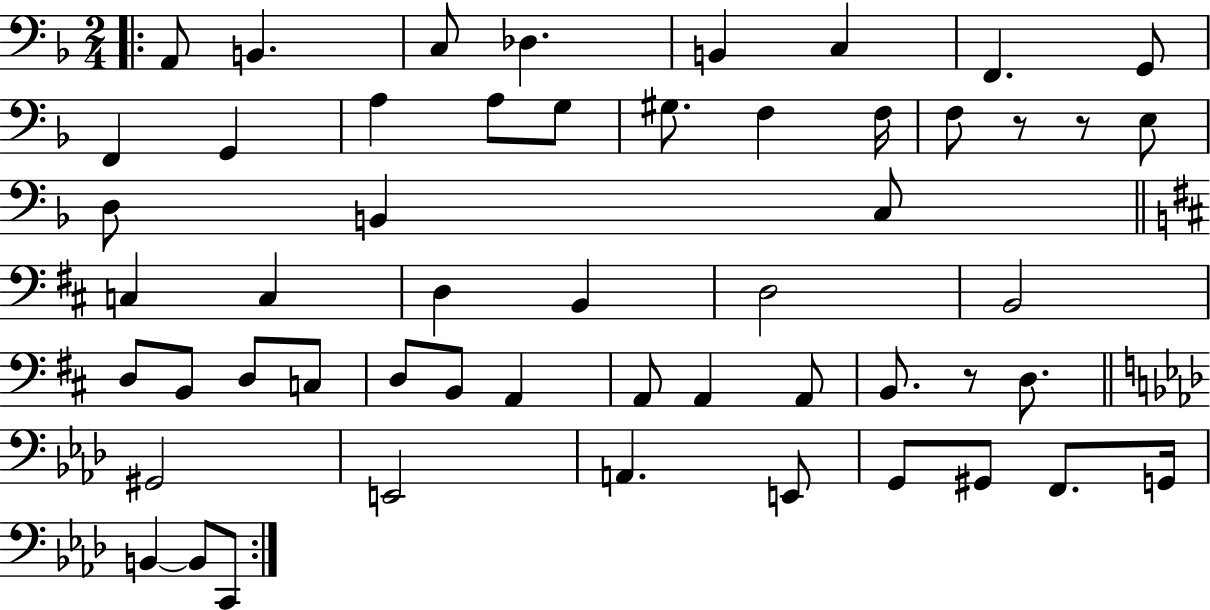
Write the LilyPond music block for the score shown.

{
  \clef bass
  \numericTimeSignature
  \time 2/4
  \key f \major
  \repeat volta 2 { \bar ".|:" a,8 b,4. | c8 des4. | b,4 c4 | f,4. g,8 | \break f,4 g,4 | a4 a8 g8 | gis8. f4 f16 | f8 r8 r8 e8 | \break d8 b,4 c8 | \bar "||" \break \key b \minor c4 c4 | d4 b,4 | d2 | b,2 | \break d8 b,8 d8 c8 | d8 b,8 a,4 | a,8 a,4 a,8 | b,8. r8 d8. | \break \bar "||" \break \key f \minor gis,2 | e,2 | a,4. e,8 | g,8 gis,8 f,8. g,16 | \break b,4~ b,8 c,8 | }
}